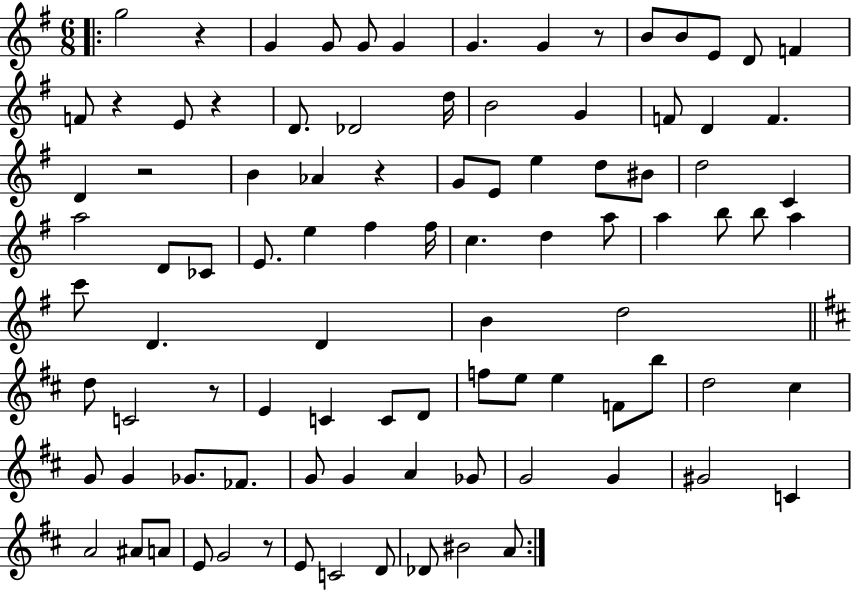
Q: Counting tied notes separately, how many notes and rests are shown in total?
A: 95